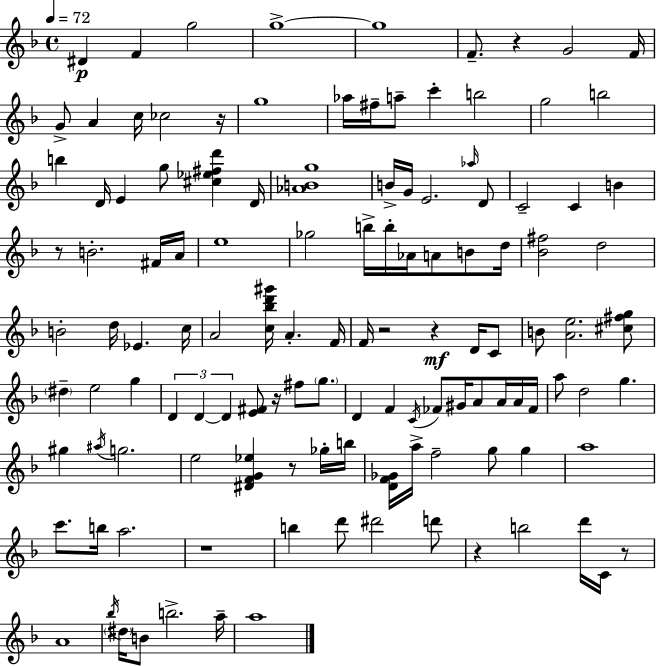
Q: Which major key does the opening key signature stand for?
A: F major